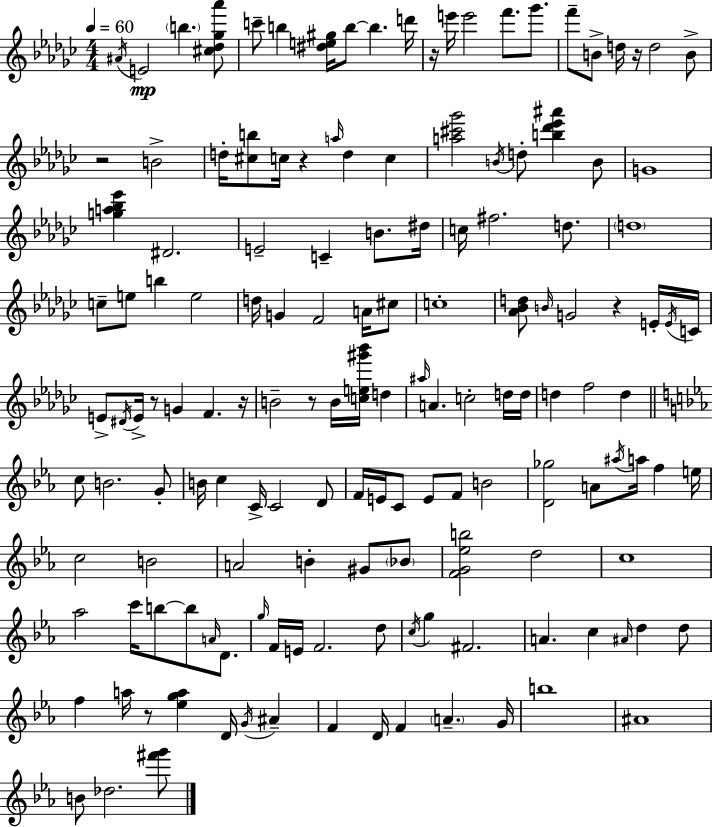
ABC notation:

X:1
T:
M:4/4
L:1/8
Q:1/4=60
K:Ebm
{/^A/2} !mp!=E4 =b3 [^cdg_a'] | !tenuto!=c' =b2 [^d=e^g]/2 =b- =b3 =d'/2 | z/2 =e'/2 =e'4 f'3/2 g'3/2 | !tenuto!f' !accent!=B =d/2 z/2 =d4 !accent!=B |
z4 !accent!=B4 | .=d/2 [^c=b] =c/2 z2 {=a/2} =d2 =c2 | [=a^c'g']4 {/=B/2} .=d [=b_d'e'^a']2 =B | =G8 |
[=g=abe']2 ^D6 | !tenuto!=E4 !tenuto!=C2 =B3/2 ^d/2 | =c/2 ^f6 =d3/2 | =d8 |
!tenuto!=c =e =b2 =e4 | =d/2 =G2 F4 =A/2 ^c | .=c8 | [AB=d] {=B/2} =G4 z2 .=E/2 {/=E/2} =C/2 |
!accent!=E {/^D/2} !accent!=E/2 z =G2 F3 z/2 | !tenuto!=B4 z =B/2 [=c=e^g'_b']/2 =d2 | {^a/2} =A3 .=c4 =d/2 =d/2 | =d2 f4 =d2 ||
K:Eb
c =B6 .G | =B/2 c2 !accent!C/2 C4 D | F/2 =E/2 C =E F =B4 | [D_g]4 =A {/^a/2} =a/2 f2 =e/2 |
c4 =B4 | =A4 .=B2 ^G _B | [FGe=b]4 d4 | c8 |
a4 c'/2 =b- =b {=A/2} D3/2 | {g/2} F/2 =E/2 F6 d | {/c/2} g2 ^F6 | =A3 c2 {^A/2} d2 d |
f2 =a/2 z [eg=a]2 D/2 {/G/2} !tenuto!^A2 | F2 D/2 F2 !tenuto!=A3 G/2 | =b8 | ^A8 |
=B _d6 [^f'g'] |]